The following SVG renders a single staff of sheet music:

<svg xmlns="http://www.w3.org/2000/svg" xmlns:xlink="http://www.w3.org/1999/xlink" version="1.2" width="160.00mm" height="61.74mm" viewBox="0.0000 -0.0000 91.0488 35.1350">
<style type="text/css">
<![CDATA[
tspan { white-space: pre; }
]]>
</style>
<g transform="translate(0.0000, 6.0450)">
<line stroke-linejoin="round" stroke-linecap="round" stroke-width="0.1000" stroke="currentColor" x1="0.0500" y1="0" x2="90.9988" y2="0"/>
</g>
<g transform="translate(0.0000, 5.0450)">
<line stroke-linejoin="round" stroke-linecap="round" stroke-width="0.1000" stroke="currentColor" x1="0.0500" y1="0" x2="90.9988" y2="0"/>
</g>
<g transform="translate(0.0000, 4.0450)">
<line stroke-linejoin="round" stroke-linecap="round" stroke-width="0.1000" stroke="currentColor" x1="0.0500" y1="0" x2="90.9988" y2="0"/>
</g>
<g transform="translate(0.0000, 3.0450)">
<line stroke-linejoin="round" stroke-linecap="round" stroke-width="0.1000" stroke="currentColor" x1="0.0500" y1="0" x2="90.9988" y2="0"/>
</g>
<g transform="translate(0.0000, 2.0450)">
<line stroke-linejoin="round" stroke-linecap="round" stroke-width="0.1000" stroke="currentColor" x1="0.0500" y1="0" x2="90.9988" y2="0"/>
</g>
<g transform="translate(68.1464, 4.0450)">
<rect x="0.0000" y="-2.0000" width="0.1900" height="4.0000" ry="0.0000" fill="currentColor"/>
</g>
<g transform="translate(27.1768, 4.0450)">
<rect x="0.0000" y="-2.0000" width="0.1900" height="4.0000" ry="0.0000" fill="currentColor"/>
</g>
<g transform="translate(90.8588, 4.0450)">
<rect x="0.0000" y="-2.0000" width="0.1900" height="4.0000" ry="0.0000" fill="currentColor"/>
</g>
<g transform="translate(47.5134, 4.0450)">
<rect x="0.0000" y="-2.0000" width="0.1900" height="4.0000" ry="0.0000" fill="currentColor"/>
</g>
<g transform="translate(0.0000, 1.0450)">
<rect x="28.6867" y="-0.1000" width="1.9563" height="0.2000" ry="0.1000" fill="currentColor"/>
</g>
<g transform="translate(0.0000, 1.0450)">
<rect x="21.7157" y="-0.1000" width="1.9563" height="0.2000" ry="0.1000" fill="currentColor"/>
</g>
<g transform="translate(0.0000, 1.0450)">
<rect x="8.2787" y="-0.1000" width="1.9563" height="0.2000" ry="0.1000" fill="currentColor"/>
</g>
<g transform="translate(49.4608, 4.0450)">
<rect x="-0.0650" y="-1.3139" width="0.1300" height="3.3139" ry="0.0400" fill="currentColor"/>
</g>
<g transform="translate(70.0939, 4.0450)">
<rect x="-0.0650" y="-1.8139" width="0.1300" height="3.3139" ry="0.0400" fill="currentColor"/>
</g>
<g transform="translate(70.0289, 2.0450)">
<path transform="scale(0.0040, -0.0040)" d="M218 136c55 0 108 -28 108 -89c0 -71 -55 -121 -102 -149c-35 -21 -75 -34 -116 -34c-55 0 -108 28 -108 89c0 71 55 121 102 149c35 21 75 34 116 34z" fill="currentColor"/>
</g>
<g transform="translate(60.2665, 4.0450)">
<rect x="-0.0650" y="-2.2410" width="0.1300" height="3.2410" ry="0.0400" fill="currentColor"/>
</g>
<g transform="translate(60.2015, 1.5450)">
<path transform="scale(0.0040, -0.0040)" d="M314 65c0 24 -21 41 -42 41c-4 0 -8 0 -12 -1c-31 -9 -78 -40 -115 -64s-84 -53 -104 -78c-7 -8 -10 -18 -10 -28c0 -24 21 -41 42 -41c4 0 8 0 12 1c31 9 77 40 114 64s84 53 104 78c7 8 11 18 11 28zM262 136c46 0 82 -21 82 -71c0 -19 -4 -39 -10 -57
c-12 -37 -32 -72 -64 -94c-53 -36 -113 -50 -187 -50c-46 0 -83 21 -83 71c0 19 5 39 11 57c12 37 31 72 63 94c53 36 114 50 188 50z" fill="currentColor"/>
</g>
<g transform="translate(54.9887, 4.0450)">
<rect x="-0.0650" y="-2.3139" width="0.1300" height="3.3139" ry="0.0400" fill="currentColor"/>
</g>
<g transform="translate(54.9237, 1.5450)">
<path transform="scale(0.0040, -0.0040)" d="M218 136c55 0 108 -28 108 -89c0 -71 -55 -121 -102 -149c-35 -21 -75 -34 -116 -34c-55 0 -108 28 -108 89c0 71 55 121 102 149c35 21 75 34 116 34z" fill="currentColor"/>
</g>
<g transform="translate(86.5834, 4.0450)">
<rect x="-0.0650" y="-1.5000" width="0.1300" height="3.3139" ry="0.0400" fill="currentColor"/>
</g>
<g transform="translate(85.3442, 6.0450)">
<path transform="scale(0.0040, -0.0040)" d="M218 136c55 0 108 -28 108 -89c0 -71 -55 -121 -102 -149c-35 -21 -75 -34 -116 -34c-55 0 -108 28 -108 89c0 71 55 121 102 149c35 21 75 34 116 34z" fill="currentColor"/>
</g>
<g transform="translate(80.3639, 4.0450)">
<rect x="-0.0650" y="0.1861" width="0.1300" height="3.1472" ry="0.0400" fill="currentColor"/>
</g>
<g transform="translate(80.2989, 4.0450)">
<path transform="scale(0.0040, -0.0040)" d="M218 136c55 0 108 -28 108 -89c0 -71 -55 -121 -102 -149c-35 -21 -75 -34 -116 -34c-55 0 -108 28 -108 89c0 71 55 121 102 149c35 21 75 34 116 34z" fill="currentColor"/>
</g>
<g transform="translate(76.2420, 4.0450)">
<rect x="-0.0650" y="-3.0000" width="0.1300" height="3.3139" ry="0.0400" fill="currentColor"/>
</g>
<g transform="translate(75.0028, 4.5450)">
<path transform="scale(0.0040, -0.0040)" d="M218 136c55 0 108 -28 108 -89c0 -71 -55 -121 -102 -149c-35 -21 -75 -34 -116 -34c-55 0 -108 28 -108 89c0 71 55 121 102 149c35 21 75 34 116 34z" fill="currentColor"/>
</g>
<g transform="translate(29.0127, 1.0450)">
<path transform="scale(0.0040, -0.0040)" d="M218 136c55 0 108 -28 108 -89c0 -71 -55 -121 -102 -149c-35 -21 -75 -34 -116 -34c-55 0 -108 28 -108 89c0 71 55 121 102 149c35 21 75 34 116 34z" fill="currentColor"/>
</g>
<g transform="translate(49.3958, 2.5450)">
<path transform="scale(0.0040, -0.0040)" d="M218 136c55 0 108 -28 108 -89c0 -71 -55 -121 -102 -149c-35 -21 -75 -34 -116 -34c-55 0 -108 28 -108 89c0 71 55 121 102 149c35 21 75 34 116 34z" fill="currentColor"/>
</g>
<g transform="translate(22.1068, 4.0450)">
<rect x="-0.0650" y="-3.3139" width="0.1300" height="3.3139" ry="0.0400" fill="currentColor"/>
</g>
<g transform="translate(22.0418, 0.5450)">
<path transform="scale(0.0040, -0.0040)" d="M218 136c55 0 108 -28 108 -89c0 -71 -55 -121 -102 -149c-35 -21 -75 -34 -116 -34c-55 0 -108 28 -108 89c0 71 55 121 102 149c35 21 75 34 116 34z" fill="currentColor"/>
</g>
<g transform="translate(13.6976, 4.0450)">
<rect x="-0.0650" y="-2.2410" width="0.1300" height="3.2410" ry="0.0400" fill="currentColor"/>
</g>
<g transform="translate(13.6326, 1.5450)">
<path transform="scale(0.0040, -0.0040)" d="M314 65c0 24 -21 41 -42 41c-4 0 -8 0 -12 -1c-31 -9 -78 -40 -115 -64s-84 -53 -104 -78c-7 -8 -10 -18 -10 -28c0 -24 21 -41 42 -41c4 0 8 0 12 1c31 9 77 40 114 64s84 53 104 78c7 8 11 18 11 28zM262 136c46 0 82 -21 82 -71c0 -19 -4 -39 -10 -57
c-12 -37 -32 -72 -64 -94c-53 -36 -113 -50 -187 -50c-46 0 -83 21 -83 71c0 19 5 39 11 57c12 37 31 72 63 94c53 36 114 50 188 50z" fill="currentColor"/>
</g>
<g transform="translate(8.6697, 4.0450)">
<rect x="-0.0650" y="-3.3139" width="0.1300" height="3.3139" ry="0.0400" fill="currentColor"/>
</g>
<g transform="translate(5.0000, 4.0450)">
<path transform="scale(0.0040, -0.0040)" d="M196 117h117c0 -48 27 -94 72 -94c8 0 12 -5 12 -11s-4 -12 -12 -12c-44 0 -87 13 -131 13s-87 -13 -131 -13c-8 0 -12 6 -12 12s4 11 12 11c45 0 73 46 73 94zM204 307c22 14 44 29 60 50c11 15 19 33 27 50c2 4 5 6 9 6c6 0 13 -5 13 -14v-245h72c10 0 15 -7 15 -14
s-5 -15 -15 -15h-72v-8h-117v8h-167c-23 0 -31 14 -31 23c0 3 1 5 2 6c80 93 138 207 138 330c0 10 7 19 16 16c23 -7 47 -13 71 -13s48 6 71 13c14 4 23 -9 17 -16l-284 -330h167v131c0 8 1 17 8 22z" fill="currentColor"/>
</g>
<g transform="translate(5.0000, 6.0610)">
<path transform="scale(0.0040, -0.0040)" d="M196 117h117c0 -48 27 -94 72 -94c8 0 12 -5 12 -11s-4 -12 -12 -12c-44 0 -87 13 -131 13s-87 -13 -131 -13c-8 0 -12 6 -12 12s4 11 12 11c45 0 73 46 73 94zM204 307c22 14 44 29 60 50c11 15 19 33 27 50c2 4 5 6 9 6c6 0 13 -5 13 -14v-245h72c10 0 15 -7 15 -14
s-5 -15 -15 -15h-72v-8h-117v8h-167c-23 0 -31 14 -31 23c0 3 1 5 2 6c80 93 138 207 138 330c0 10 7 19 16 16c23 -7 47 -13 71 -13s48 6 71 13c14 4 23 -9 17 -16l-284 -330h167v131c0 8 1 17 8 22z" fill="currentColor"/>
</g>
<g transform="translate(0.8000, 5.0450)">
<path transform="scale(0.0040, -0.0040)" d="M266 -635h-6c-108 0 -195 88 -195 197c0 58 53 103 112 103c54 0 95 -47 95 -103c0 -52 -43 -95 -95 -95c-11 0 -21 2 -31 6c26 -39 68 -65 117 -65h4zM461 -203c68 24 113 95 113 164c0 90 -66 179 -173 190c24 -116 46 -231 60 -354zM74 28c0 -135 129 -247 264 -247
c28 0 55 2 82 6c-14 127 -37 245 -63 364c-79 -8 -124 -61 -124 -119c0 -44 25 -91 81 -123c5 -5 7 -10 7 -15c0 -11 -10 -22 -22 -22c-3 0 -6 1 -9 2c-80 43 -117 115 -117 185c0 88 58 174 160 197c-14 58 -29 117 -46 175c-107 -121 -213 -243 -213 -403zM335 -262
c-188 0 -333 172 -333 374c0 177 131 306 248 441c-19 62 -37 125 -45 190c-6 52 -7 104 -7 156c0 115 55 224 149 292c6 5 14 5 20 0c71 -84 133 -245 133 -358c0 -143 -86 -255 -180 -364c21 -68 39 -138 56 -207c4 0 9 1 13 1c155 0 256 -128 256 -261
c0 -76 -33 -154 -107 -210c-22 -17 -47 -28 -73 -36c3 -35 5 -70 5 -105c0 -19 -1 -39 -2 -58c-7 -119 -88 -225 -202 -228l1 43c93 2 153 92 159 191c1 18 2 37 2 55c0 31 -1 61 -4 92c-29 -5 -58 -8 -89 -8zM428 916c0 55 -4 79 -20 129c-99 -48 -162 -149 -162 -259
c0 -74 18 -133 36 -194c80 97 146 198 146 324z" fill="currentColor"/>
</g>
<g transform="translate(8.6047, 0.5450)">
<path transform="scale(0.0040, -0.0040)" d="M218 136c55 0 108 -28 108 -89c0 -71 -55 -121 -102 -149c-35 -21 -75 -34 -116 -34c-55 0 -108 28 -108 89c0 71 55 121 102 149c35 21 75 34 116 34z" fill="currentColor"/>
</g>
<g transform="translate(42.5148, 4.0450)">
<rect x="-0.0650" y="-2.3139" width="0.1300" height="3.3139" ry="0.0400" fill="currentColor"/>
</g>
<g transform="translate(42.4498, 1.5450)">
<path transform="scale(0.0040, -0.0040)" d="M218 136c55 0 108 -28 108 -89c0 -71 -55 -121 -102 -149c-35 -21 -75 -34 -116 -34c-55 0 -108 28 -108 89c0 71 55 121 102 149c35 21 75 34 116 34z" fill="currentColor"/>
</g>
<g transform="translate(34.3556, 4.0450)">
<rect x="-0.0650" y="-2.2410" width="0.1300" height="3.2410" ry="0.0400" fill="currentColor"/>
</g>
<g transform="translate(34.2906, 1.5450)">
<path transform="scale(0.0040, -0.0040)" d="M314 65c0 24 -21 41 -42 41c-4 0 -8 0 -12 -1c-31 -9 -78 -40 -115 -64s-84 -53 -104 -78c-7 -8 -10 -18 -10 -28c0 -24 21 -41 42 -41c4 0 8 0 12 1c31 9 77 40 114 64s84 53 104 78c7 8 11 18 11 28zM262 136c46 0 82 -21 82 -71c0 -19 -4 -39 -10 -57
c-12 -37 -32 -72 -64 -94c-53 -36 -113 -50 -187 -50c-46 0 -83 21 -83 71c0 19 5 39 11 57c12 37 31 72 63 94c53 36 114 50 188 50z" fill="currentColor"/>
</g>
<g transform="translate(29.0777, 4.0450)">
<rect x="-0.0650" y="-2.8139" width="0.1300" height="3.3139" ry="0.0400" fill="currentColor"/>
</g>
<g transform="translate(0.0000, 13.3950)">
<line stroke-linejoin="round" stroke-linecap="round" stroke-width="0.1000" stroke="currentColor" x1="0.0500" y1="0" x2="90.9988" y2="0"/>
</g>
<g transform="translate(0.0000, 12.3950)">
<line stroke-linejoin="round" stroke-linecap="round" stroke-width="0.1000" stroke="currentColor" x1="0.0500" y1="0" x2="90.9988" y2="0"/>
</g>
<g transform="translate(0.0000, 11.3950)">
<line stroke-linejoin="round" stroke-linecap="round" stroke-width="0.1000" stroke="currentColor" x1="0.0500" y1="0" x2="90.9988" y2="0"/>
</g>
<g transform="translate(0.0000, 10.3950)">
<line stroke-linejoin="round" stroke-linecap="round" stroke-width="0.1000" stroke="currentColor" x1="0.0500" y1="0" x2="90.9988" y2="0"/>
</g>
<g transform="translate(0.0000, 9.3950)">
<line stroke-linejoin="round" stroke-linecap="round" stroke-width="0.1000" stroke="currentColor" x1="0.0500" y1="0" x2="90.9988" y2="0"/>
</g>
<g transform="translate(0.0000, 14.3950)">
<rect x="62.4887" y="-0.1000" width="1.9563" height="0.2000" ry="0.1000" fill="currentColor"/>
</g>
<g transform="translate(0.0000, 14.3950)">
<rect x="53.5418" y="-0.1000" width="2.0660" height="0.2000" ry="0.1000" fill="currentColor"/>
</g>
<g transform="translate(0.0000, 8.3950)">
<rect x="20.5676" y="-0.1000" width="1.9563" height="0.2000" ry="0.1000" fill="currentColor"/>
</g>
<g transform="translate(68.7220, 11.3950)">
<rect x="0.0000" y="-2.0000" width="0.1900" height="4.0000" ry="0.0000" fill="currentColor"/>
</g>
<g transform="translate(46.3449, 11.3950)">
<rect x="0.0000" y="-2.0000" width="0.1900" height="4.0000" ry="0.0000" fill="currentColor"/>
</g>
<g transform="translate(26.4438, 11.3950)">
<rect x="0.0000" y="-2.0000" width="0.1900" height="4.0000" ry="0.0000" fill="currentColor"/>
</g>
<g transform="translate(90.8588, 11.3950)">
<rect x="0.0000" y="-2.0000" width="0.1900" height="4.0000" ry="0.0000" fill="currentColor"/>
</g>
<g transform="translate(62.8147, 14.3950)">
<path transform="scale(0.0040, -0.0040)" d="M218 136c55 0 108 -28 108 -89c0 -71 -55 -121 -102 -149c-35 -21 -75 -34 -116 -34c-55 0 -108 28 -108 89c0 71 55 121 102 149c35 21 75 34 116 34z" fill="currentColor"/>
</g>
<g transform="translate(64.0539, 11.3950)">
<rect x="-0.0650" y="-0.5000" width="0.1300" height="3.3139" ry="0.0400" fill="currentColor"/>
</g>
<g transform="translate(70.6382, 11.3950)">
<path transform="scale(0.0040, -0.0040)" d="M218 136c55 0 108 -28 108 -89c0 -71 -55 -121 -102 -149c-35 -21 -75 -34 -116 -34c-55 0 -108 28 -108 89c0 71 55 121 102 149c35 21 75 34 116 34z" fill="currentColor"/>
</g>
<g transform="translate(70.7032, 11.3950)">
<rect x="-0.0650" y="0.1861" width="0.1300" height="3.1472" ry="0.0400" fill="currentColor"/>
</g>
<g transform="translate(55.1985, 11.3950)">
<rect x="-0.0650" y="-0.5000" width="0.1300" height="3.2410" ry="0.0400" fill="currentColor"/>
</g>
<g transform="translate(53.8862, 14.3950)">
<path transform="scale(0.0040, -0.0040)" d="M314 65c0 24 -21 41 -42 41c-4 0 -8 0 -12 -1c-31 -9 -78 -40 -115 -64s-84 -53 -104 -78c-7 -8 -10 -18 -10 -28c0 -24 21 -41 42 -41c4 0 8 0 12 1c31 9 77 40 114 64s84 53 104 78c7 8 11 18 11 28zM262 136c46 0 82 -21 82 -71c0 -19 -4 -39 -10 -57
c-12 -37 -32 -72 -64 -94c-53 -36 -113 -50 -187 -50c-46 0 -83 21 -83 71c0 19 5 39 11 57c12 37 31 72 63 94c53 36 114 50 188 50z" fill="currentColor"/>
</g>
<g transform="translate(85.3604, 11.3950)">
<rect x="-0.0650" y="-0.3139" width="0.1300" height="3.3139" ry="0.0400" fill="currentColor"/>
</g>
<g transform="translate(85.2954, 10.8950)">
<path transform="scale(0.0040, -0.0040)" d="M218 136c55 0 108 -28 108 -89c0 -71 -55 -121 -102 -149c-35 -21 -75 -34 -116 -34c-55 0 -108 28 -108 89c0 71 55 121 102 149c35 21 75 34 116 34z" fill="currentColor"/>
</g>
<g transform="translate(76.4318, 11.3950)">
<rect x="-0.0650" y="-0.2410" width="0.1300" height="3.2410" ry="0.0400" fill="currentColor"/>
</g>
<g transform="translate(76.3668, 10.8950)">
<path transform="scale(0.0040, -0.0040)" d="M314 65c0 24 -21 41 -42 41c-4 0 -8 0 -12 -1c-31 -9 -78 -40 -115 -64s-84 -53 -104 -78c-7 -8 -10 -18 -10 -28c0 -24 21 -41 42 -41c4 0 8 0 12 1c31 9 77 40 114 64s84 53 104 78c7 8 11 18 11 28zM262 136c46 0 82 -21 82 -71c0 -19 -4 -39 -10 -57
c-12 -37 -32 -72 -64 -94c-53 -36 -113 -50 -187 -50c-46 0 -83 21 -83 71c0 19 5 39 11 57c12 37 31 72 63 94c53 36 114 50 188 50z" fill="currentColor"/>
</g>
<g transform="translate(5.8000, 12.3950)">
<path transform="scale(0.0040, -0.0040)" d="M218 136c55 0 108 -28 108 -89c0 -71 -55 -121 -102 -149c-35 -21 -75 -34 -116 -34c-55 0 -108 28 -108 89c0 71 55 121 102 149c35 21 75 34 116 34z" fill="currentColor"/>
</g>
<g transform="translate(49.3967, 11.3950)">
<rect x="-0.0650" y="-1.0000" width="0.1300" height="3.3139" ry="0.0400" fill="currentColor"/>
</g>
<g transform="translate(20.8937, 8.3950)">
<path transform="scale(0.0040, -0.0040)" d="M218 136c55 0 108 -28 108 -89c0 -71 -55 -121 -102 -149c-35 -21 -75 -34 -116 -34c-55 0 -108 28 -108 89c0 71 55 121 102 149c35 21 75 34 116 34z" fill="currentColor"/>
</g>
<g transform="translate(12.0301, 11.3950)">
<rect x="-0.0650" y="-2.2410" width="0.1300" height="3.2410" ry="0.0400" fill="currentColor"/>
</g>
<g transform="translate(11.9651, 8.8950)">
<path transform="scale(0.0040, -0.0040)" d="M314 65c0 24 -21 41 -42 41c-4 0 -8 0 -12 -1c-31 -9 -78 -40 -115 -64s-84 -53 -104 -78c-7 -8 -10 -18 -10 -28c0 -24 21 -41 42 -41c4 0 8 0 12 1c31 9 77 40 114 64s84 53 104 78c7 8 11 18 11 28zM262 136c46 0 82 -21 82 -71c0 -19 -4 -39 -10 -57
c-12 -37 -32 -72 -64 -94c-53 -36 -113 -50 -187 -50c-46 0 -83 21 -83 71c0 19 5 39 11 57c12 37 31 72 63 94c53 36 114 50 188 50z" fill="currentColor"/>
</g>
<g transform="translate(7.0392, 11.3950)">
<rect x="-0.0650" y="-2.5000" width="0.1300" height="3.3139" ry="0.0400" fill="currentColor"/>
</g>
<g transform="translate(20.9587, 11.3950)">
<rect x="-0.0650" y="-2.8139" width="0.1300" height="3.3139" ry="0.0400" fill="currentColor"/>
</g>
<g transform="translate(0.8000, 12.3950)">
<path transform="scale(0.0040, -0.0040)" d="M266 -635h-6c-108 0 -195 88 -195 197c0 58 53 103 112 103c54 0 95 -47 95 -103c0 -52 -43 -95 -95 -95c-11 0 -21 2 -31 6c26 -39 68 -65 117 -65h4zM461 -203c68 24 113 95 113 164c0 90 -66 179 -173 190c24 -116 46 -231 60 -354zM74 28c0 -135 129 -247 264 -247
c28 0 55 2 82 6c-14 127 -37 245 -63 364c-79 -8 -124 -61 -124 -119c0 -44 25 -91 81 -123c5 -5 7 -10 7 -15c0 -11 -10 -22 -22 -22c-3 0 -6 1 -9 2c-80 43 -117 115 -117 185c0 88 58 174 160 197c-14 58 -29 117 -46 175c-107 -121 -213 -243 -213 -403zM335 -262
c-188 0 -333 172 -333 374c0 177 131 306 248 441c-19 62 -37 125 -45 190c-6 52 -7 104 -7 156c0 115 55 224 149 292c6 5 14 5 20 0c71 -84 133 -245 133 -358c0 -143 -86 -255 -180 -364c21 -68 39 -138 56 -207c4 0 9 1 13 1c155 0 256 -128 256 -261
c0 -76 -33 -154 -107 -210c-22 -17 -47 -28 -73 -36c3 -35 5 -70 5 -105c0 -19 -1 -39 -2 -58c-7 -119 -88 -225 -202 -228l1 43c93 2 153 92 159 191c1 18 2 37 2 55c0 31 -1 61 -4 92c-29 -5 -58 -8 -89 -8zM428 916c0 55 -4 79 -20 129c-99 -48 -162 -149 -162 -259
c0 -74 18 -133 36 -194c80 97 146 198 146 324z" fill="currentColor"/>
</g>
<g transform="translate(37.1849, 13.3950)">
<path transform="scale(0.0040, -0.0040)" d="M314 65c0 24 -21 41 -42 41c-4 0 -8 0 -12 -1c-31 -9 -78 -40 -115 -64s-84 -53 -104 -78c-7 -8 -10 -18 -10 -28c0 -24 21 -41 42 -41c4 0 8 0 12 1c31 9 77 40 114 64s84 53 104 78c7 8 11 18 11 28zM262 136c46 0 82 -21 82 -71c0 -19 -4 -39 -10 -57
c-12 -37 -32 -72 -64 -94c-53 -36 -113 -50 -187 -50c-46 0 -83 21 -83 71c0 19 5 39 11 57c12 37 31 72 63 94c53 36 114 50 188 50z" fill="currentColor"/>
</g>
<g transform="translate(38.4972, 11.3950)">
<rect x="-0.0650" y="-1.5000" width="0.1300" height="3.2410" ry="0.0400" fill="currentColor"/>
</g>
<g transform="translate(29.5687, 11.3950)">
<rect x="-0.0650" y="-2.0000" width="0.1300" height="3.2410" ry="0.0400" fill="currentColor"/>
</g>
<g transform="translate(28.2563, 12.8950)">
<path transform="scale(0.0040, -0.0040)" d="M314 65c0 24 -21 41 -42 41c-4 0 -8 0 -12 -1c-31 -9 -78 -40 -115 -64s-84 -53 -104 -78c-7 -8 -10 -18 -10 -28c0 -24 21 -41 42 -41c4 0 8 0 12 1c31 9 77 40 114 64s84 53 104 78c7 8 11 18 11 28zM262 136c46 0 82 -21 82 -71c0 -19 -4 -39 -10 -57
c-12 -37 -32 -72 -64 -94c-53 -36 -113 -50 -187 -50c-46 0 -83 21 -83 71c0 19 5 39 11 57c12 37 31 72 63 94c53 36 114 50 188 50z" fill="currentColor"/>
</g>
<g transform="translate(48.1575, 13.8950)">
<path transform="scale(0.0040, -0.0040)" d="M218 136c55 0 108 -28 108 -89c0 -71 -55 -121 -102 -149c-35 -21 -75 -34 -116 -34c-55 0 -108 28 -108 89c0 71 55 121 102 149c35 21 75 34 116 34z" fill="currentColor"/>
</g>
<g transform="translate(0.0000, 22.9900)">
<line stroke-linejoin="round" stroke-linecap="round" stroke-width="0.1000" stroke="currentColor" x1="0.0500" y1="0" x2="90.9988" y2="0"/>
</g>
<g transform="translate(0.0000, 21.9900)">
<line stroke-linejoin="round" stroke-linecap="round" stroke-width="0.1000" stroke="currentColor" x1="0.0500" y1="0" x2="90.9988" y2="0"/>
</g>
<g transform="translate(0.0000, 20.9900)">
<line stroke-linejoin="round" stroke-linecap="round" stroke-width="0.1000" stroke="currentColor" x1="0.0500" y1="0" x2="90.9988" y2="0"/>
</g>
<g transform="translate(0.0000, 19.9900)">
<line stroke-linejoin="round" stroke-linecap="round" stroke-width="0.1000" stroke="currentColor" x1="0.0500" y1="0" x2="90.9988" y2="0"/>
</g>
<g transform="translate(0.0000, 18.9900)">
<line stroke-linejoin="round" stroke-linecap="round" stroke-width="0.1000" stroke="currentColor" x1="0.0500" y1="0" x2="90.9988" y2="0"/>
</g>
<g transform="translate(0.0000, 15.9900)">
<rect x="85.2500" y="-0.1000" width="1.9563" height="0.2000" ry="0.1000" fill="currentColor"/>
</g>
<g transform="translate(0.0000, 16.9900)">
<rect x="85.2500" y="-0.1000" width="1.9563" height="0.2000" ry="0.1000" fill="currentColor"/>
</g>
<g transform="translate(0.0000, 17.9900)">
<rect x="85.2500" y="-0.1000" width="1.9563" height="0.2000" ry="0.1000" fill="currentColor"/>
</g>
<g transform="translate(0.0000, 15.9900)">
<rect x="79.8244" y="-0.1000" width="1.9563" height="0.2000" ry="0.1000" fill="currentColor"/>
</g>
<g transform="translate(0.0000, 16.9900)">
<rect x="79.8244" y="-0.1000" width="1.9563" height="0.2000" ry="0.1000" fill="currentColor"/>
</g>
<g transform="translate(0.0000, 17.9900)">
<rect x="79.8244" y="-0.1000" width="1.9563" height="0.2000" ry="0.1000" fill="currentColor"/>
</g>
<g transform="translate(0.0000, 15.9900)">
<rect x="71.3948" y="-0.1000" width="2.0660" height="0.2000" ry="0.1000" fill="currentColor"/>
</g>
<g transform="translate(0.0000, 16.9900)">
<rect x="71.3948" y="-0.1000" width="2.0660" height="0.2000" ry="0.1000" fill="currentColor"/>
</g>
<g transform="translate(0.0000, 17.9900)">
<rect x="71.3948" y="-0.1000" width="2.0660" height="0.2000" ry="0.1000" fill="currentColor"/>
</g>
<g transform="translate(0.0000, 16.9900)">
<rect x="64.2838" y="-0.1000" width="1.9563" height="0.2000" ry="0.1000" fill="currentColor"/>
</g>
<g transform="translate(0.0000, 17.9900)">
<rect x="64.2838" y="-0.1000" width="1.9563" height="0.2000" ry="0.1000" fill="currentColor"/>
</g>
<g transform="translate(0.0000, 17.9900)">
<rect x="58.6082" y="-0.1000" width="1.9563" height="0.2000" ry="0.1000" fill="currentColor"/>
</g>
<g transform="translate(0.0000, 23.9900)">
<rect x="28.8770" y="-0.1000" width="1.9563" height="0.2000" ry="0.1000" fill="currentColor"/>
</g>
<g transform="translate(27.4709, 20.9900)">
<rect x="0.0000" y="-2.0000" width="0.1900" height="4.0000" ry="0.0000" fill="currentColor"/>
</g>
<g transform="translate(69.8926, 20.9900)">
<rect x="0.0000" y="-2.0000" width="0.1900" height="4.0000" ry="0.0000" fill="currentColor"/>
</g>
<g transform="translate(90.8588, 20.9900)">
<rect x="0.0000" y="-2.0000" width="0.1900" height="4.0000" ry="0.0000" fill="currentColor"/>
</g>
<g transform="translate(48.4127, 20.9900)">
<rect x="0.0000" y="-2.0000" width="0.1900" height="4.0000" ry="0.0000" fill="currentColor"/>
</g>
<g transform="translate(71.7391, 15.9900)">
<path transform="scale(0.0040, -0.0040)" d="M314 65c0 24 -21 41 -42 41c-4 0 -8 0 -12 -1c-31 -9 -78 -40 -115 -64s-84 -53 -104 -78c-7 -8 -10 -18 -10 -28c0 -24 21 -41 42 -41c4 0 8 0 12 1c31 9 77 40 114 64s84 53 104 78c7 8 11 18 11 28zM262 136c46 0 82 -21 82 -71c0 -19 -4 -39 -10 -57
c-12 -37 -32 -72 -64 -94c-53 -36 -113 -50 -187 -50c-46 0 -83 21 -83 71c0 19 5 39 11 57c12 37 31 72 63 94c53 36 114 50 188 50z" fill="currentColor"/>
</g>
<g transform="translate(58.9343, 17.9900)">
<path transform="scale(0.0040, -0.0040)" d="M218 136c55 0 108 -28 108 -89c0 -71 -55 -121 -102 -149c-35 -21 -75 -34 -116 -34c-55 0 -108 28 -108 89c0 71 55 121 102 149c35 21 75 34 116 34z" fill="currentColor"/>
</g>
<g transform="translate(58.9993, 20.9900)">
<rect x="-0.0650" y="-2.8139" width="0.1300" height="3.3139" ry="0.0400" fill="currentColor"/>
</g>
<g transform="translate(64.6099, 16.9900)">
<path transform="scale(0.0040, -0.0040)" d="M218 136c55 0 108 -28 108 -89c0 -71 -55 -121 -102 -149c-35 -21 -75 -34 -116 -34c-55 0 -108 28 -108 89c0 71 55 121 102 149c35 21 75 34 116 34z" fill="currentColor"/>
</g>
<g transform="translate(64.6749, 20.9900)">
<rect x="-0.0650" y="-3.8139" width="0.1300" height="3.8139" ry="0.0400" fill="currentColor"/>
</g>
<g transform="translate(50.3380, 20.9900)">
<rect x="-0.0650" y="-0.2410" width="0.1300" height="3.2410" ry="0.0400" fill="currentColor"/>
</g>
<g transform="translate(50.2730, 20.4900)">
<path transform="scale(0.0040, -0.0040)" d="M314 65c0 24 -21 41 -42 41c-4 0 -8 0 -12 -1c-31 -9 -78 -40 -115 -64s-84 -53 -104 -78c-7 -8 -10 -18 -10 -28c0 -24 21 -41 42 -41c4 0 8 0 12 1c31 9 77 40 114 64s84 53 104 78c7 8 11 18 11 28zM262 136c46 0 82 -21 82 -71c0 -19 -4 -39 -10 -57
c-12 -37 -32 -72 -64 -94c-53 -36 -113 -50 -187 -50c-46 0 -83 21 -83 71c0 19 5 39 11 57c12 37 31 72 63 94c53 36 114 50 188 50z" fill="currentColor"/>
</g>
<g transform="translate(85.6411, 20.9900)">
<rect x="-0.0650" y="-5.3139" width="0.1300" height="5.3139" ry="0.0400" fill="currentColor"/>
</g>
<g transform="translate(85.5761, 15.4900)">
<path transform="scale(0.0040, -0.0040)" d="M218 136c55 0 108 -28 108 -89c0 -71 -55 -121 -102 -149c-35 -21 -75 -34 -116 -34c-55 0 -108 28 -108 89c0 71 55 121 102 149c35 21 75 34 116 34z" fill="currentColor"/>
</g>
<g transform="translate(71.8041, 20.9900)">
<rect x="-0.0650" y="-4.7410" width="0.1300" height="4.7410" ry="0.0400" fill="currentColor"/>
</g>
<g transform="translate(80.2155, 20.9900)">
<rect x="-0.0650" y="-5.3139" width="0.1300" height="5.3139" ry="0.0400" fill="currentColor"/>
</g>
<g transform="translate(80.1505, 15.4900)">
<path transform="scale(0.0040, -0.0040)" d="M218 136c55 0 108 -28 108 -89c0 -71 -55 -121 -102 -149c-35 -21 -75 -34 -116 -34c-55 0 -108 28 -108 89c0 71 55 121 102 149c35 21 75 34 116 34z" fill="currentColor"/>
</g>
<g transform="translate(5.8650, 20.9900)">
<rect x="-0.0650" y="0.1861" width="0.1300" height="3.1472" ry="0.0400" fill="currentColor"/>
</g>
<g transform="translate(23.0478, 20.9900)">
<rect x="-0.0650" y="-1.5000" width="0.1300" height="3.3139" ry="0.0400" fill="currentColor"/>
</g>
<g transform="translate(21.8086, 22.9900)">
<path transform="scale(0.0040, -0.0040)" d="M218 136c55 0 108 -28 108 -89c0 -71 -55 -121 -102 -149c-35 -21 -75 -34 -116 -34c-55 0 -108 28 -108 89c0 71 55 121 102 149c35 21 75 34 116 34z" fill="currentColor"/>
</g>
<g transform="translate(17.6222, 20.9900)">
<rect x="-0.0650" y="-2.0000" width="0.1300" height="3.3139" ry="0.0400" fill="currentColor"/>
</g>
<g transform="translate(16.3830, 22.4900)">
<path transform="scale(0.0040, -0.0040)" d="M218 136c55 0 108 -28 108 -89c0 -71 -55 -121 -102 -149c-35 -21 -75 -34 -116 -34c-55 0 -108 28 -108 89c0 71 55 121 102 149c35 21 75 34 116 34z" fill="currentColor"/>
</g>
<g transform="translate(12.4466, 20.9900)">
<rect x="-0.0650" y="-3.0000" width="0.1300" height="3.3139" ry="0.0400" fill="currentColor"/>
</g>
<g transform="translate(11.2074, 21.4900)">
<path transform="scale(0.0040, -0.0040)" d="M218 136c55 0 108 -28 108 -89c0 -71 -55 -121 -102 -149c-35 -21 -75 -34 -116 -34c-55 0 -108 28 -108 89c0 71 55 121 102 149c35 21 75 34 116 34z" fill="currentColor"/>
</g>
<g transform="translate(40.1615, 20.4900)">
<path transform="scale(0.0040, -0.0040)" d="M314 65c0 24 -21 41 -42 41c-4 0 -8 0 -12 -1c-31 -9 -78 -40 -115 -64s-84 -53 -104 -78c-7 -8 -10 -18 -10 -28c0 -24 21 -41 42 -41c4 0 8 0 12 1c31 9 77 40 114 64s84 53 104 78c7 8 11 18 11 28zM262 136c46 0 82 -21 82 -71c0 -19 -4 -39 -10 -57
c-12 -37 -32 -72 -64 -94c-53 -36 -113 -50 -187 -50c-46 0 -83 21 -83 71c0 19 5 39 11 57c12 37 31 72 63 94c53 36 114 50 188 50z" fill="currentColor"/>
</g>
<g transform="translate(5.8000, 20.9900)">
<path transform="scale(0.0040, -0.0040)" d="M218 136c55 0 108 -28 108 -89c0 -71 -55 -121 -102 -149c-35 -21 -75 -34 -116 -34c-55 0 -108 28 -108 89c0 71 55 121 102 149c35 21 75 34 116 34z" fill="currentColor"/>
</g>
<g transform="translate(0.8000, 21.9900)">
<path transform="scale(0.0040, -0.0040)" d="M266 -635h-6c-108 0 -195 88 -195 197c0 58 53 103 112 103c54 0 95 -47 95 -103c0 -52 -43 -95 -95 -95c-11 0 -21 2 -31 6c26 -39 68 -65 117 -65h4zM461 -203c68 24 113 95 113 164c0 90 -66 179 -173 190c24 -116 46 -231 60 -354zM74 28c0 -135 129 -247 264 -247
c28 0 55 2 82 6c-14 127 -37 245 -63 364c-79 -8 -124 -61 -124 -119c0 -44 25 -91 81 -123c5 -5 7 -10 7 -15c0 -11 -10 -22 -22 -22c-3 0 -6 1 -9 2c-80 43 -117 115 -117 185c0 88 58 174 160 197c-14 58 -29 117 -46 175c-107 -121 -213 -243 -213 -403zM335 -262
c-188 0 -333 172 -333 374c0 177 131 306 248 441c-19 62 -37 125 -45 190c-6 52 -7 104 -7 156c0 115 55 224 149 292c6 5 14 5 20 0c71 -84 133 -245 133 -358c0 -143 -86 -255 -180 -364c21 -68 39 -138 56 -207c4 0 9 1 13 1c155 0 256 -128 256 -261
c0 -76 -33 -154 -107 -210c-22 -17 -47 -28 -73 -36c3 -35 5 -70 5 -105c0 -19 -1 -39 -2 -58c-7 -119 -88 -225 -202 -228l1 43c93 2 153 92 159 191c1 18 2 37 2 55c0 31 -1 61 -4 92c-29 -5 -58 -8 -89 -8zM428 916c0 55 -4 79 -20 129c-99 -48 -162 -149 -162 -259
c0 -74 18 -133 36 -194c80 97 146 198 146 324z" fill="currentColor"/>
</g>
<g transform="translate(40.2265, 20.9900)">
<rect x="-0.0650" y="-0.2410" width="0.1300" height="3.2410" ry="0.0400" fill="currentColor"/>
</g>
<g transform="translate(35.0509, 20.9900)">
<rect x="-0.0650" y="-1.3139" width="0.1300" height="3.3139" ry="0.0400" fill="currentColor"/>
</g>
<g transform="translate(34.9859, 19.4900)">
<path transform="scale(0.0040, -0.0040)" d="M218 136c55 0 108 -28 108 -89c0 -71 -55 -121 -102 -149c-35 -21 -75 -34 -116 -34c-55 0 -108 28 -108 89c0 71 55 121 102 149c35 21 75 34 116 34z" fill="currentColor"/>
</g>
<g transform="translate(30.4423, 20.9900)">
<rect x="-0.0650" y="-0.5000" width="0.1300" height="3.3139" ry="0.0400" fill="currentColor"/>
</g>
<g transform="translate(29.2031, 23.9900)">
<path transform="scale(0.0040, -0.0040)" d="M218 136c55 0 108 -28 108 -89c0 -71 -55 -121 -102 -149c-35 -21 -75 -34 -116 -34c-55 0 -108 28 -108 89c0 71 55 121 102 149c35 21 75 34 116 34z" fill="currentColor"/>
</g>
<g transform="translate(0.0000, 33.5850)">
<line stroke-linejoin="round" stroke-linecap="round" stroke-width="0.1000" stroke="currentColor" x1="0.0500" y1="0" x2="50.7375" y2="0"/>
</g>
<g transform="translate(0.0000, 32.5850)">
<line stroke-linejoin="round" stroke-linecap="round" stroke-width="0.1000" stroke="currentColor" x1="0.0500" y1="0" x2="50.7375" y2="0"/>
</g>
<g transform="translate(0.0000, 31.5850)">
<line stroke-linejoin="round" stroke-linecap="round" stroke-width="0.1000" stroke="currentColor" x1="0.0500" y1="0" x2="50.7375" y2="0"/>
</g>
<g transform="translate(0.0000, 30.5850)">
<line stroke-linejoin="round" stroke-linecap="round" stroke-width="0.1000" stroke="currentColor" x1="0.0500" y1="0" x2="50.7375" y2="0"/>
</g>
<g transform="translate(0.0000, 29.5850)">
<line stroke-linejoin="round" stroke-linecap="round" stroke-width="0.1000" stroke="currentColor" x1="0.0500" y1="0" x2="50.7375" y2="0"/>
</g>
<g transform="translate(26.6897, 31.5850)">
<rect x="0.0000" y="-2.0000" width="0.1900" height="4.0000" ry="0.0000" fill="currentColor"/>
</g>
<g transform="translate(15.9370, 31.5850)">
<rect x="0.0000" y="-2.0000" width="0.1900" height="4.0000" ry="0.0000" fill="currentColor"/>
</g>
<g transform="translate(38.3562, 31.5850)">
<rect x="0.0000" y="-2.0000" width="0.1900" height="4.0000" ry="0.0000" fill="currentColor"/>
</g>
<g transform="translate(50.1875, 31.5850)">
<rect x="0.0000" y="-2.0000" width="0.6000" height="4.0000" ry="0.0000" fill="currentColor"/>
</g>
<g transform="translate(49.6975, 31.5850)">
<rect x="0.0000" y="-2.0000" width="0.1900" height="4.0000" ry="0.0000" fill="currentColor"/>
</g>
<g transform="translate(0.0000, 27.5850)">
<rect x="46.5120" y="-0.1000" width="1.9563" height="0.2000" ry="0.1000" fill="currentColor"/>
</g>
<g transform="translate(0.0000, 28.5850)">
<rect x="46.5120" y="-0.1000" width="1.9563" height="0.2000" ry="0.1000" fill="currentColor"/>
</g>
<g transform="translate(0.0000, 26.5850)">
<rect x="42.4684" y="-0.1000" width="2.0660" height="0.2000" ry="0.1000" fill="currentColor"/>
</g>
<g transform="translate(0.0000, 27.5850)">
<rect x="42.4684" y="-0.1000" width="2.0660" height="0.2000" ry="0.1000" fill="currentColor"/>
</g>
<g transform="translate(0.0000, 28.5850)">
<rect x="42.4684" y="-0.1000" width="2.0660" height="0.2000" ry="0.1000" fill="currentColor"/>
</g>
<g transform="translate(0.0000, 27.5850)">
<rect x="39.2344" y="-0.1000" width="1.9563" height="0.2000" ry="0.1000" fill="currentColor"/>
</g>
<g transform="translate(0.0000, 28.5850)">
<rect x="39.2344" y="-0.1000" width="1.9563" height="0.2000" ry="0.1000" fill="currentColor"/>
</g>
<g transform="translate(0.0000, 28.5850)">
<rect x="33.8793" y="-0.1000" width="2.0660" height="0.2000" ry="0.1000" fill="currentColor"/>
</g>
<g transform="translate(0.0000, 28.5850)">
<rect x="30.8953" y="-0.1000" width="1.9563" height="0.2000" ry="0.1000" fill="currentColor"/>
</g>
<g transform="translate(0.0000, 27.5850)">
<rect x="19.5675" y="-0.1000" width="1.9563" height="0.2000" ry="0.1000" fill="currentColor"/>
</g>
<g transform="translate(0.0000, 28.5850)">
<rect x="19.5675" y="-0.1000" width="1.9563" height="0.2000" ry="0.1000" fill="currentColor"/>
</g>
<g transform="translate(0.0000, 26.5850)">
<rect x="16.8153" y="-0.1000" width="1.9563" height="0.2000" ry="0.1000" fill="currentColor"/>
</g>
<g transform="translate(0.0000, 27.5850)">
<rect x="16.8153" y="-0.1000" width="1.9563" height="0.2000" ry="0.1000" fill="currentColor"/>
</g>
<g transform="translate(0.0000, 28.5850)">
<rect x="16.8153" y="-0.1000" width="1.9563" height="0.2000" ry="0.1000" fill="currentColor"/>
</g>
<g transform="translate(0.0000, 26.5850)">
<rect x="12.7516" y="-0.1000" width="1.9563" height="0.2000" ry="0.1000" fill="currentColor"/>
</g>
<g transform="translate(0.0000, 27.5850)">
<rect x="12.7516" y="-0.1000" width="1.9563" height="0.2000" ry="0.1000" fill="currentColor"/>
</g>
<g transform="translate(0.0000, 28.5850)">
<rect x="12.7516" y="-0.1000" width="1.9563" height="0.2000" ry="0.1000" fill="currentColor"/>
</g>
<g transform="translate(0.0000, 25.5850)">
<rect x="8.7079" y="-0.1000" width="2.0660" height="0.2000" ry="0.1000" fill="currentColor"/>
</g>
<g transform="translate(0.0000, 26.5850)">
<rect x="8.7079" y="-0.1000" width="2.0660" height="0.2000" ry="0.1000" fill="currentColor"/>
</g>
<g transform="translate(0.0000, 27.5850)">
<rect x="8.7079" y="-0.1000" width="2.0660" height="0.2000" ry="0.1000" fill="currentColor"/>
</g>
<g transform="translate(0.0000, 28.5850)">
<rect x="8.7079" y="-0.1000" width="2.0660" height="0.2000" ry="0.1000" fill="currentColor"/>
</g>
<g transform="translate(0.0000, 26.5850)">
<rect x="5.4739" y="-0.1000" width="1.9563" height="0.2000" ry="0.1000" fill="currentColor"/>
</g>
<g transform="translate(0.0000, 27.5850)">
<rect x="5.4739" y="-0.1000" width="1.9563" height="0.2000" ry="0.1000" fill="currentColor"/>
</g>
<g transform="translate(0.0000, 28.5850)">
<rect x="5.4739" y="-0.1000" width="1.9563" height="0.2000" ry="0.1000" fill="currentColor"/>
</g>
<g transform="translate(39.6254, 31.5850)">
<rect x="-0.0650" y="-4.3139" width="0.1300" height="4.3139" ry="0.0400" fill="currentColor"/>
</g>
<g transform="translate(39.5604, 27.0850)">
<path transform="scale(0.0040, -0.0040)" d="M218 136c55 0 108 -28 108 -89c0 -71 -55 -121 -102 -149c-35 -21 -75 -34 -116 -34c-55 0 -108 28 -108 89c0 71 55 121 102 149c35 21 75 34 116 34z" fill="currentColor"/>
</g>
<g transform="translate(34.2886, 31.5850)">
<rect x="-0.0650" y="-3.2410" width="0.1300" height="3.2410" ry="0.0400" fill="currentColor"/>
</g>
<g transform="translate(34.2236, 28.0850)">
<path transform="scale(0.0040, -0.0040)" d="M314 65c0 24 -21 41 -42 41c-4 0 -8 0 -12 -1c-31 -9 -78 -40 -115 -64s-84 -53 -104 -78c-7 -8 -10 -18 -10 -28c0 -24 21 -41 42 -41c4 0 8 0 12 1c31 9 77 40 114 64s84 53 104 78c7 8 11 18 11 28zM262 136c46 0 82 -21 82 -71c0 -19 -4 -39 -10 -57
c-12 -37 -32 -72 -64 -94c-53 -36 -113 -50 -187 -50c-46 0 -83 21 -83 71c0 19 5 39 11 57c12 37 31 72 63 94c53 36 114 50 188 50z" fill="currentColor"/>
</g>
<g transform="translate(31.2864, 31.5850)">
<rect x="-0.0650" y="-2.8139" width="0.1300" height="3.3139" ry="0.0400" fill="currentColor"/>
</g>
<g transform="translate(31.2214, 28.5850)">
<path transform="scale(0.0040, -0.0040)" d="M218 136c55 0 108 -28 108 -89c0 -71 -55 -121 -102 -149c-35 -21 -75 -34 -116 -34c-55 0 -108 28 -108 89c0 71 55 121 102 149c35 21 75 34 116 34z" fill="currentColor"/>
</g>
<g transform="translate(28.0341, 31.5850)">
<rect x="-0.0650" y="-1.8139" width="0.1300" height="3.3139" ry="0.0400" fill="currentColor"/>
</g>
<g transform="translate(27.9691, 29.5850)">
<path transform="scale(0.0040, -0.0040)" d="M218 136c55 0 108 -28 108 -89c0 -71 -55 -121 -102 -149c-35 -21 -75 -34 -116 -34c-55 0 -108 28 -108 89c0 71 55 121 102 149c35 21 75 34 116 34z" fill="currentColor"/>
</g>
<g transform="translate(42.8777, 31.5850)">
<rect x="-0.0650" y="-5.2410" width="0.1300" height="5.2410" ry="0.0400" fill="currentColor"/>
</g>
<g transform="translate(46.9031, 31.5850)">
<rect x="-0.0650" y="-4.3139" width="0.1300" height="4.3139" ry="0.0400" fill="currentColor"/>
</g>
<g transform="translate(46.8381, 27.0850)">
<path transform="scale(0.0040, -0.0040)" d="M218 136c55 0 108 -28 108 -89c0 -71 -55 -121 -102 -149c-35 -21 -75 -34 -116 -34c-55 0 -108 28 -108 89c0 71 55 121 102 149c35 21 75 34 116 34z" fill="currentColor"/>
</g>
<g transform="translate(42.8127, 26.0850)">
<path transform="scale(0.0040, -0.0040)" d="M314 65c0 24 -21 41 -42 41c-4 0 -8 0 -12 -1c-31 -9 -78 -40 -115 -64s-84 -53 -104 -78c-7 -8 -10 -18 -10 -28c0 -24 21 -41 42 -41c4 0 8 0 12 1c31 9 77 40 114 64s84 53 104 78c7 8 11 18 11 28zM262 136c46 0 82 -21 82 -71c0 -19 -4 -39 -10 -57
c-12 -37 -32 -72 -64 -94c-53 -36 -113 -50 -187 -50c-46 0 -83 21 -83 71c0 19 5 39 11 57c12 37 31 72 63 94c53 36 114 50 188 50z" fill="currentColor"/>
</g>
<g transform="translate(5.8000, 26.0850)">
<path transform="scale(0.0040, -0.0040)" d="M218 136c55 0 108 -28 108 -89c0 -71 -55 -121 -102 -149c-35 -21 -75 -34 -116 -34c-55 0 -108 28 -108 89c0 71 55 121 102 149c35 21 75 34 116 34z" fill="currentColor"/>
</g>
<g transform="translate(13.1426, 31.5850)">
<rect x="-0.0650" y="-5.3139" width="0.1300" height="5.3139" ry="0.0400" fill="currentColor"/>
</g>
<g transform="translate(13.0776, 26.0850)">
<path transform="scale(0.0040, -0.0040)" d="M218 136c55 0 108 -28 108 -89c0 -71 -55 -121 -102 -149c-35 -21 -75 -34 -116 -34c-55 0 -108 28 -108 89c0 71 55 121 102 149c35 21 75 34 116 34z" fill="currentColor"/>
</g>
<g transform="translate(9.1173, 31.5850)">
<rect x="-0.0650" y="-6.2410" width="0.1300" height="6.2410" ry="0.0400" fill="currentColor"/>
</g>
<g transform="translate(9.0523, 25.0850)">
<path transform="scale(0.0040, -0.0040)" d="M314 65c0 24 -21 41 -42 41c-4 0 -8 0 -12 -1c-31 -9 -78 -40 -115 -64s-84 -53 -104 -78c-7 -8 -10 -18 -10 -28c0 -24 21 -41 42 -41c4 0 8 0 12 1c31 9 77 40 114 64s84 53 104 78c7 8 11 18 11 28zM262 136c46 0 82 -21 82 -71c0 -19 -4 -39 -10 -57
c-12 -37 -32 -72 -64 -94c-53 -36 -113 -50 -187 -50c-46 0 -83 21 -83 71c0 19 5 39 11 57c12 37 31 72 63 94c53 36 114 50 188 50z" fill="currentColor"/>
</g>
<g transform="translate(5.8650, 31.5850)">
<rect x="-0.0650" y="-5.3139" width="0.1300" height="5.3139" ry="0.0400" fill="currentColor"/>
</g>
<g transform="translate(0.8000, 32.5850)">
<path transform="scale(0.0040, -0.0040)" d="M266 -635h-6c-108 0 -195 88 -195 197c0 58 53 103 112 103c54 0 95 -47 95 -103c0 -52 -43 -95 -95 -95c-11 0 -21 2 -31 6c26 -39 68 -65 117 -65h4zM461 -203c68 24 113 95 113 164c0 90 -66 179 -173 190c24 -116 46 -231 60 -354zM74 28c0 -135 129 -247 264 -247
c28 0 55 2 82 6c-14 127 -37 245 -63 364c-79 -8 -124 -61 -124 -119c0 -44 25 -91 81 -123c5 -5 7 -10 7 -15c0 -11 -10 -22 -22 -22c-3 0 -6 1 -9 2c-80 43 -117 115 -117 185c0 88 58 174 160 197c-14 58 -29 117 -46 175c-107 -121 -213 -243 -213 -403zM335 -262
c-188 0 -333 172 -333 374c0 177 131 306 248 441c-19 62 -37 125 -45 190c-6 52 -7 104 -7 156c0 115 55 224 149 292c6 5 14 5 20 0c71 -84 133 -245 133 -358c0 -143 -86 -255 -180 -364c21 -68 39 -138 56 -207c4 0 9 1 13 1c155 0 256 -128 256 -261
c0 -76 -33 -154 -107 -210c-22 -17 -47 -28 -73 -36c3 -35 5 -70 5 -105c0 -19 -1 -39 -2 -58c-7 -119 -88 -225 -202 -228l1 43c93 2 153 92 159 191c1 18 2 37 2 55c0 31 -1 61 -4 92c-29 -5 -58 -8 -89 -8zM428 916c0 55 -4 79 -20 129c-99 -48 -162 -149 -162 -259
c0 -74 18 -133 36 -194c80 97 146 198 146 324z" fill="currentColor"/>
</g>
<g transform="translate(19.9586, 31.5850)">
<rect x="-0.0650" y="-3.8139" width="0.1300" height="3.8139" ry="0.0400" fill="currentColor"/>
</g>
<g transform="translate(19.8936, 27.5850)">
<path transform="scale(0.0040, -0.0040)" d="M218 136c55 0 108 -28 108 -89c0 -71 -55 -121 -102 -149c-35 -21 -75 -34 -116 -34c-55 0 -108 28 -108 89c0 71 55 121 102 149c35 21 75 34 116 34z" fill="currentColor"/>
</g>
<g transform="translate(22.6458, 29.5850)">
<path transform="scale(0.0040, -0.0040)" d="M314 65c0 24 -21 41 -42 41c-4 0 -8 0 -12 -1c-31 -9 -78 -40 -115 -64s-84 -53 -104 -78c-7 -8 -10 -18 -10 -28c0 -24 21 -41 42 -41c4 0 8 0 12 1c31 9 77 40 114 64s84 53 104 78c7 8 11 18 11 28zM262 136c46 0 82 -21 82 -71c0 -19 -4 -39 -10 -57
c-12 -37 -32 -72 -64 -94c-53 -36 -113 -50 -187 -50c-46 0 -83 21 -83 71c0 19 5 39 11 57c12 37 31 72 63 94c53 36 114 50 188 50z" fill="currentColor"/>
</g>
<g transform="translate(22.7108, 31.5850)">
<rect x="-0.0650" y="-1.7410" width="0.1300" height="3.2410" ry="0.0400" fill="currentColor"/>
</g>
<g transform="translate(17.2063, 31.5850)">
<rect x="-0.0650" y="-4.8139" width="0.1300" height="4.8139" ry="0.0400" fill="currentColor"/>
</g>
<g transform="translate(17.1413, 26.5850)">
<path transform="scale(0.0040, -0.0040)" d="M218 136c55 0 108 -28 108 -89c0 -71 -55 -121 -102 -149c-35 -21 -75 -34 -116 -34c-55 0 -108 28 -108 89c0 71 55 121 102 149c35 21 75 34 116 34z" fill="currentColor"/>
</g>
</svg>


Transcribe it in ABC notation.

X:1
T:
M:4/4
L:1/8
K:C
b2 g4 b2 | a2 g4 g2 | e2 g2 g4 | f2 A2 B2 E2 |
G2 g4 a2 | F4 E4 | D2 C4 C2 | B2 c4 c2 |
B2 A2 F2 E2 | C2 e2 c4 | c4 a2 c'2 | e'4 f'2 f'2 |
f'2 a'4 f'2 | e'2 c'2 f4 | f2 a2 b4 | d'2 f'4 d'2 |]